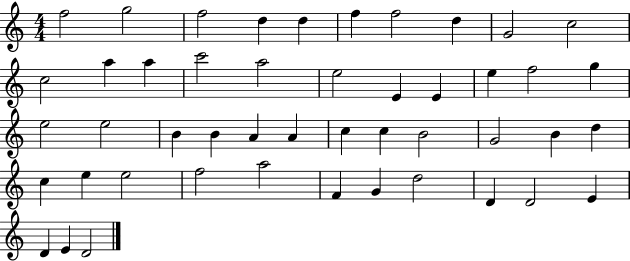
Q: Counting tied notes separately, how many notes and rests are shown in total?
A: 47